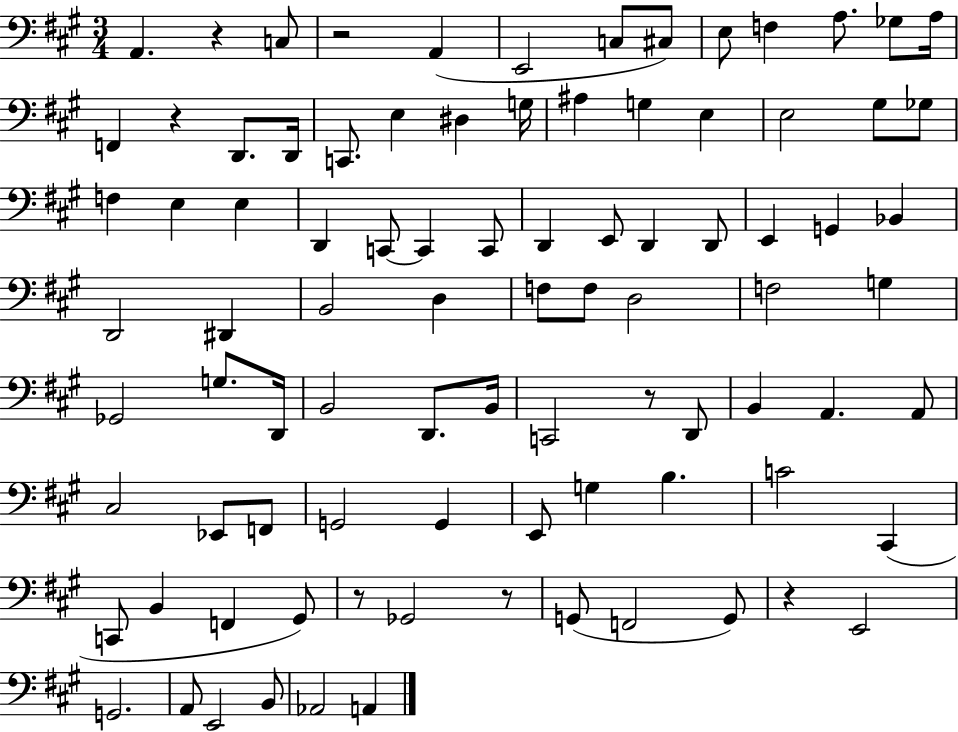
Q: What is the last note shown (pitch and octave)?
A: A2